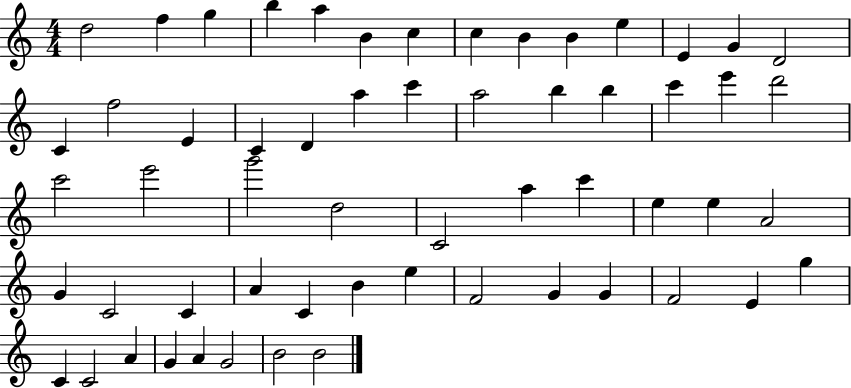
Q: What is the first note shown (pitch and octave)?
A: D5